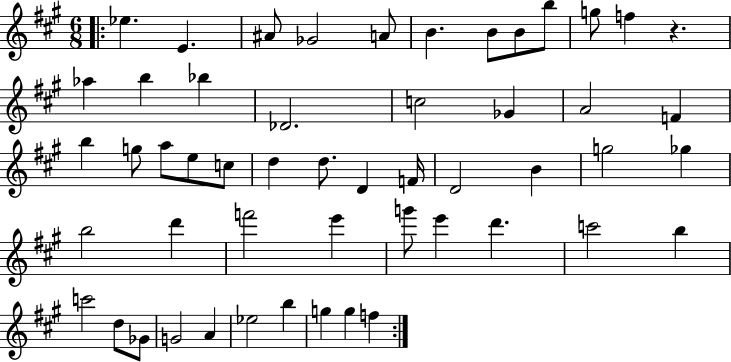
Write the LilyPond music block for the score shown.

{
  \clef treble
  \numericTimeSignature
  \time 6/8
  \key a \major
  \repeat volta 2 { \bar ".|:" ees''4. e'4. | ais'8 ges'2 a'8 | b'4. b'8 b'8 b''8 | g''8 f''4 r4. | \break aes''4 b''4 bes''4 | des'2. | c''2 ges'4 | a'2 f'4 | \break b''4 g''8 a''8 e''8 c''8 | d''4 d''8. d'4 f'16 | d'2 b'4 | g''2 ges''4 | \break b''2 d'''4 | f'''2 e'''4 | g'''8 e'''4 d'''4. | c'''2 b''4 | \break c'''2 d''8 ges'8 | g'2 a'4 | ees''2 b''4 | g''4 g''4 f''4 | \break }
}